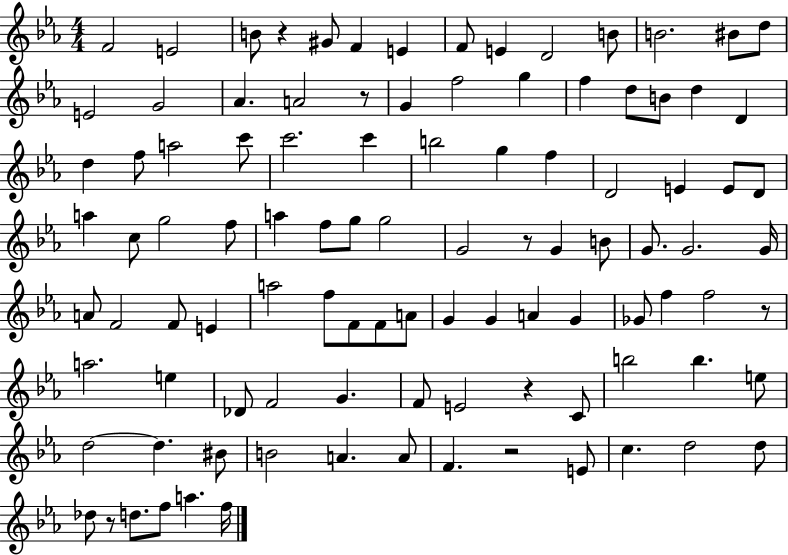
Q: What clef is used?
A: treble